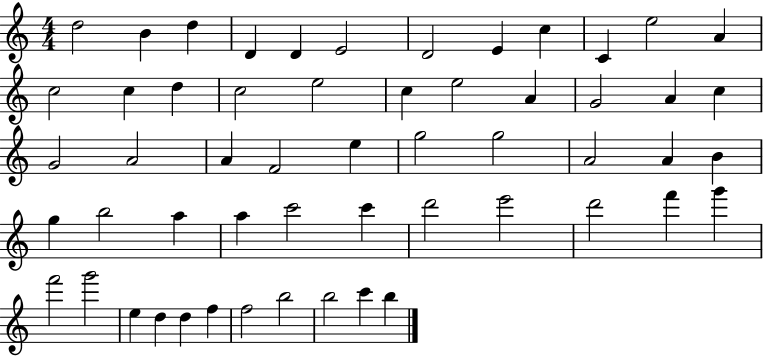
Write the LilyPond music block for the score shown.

{
  \clef treble
  \numericTimeSignature
  \time 4/4
  \key c \major
  d''2 b'4 d''4 | d'4 d'4 e'2 | d'2 e'4 c''4 | c'4 e''2 a'4 | \break c''2 c''4 d''4 | c''2 e''2 | c''4 e''2 a'4 | g'2 a'4 c''4 | \break g'2 a'2 | a'4 f'2 e''4 | g''2 g''2 | a'2 a'4 b'4 | \break g''4 b''2 a''4 | a''4 c'''2 c'''4 | d'''2 e'''2 | d'''2 f'''4 g'''4 | \break f'''2 g'''2 | e''4 d''4 d''4 f''4 | f''2 b''2 | b''2 c'''4 b''4 | \break \bar "|."
}